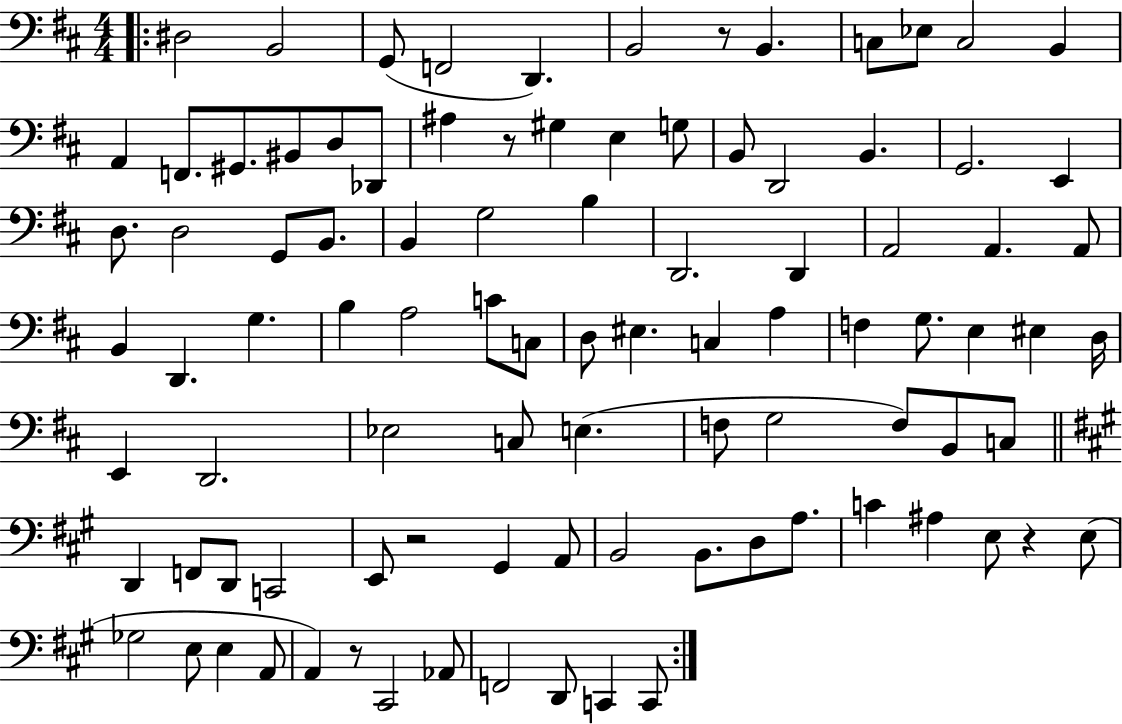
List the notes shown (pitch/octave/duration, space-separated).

D#3/h B2/h G2/e F2/h D2/q. B2/h R/e B2/q. C3/e Eb3/e C3/h B2/q A2/q F2/e. G#2/e. B#2/e D3/e Db2/e A#3/q R/e G#3/q E3/q G3/e B2/e D2/h B2/q. G2/h. E2/q D3/e. D3/h G2/e B2/e. B2/q G3/h B3/q D2/h. D2/q A2/h A2/q. A2/e B2/q D2/q. G3/q. B3/q A3/h C4/e C3/e D3/e E#3/q. C3/q A3/q F3/q G3/e. E3/q E#3/q D3/s E2/q D2/h. Eb3/h C3/e E3/q. F3/e G3/h F3/e B2/e C3/e D2/q F2/e D2/e C2/h E2/e R/h G#2/q A2/e B2/h B2/e. D3/e A3/e. C4/q A#3/q E3/e R/q E3/e Gb3/h E3/e E3/q A2/e A2/q R/e C#2/h Ab2/e F2/h D2/e C2/q C2/e